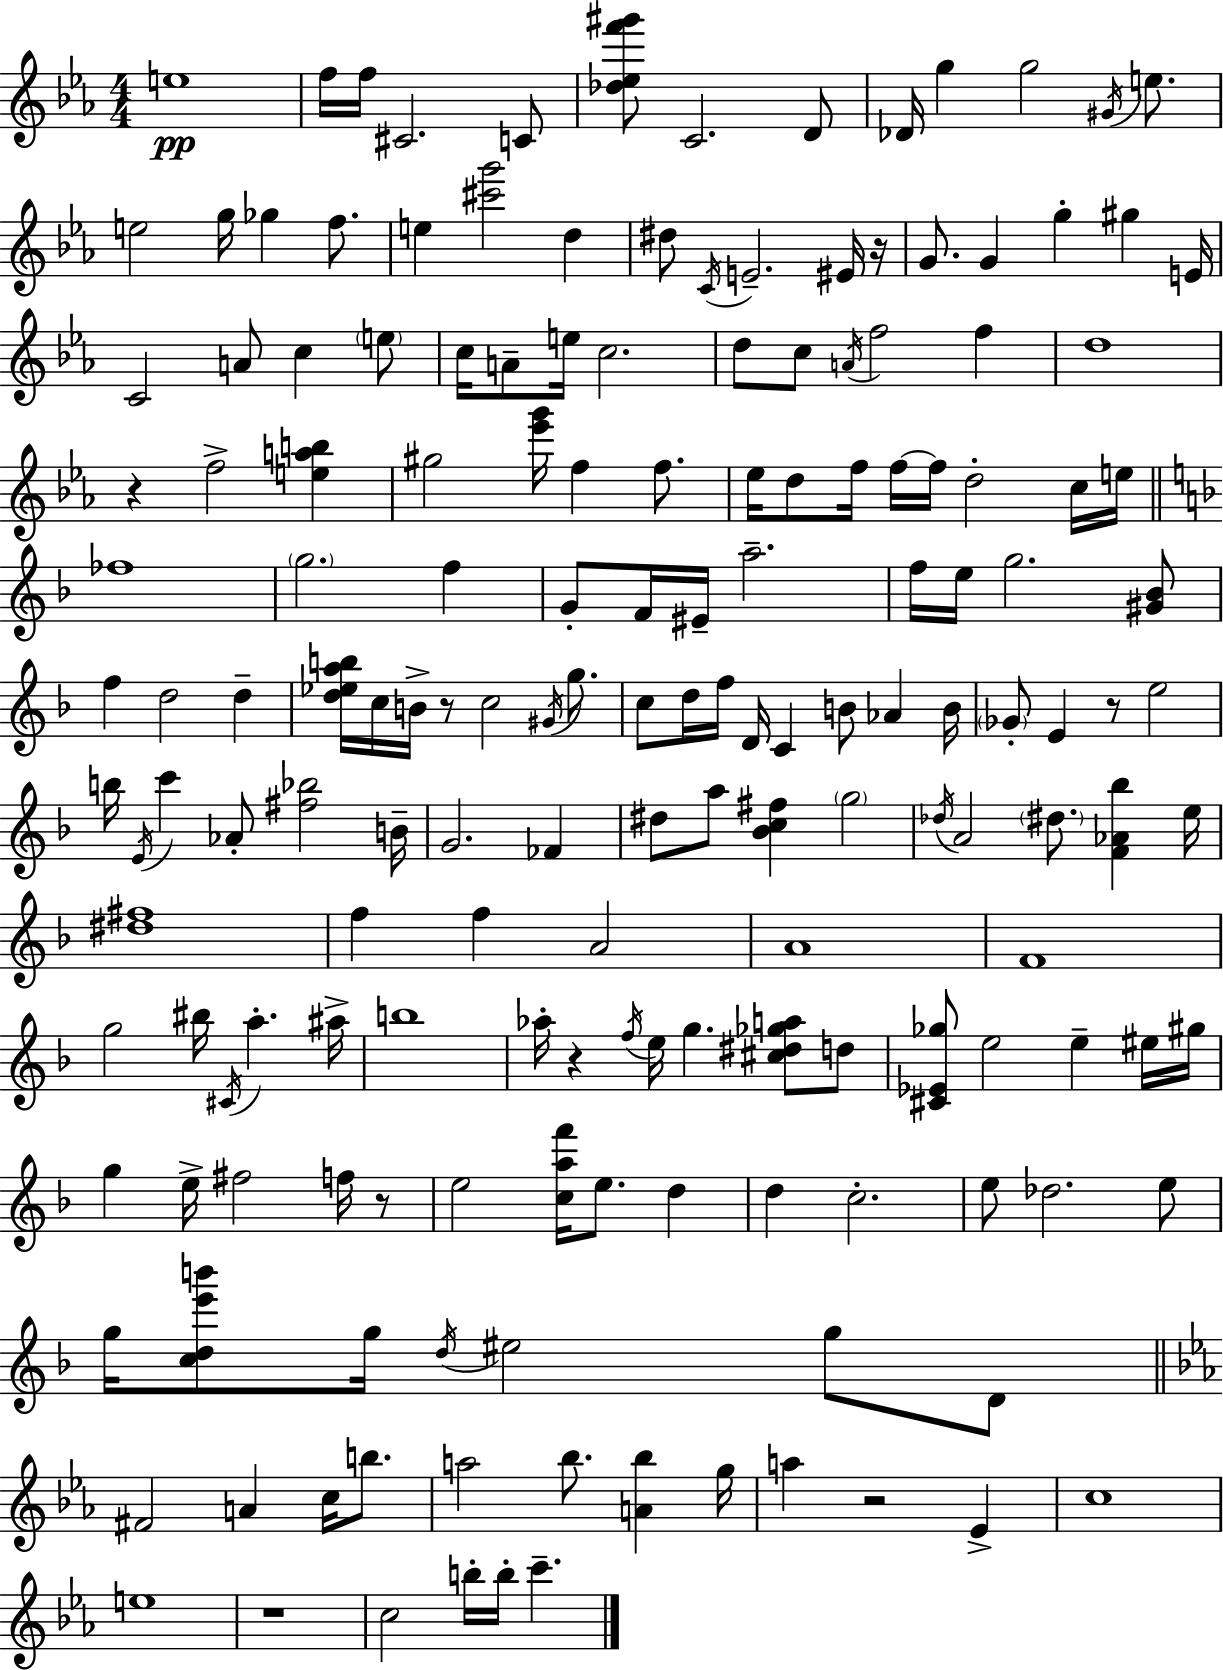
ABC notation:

X:1
T:
M:4/4
L:1/8
K:Eb
!pp!=e8 | f/2 f/2 ^C6 =C | [_def'^g'] C6 =D | _D/2 g2 g4 {/^G/2} =e3/2 |
=e4 g/2 _g2 f3/2 | =e2 [^c'g']4 d2 | ^d {/C/2} !tenuto!=E6 ^E/2 z/2 | G3/2 G2 .g2 ^g2 =E/2 |
C4 =A c2 =e | c/2 !tenuto!=A =e/2 c6 | d c {/=A/2} f4 f2 | d8 |
z2 !accent!f4 [=e=a=b]2 | ^g4 [e'=g']/2 f2 f3/2 | e/2 d f/2 f/2- f/2 .d4 c/2 =e/2 ||
K:Dm
_f8 | g6 f2 | .G F/2 !tenuto!^E/2 !tenuto!a6 | f/2 e/2 g6 [^GB] |
f2 d4 !tenuto!d2 | [d_ea=b]/2 c/2 !accent!=B/2 z c4 {/^G/2} =g3/2 | c d/2 f/2 D/2 C2 =B _A2 =B/2 | ._G E2 z e4 |
=b/2 {/E/2} c'2 ._A [^f_b]4 !tenuto!=B/2 | G6 _F2 | ^d a [Bc^f]2 g4 | {/_d/2} A4 ^d3/2 [F_Ab]2 e/2 |
[^d^f]8 | f2 f2 A4 | A8 | F8 |
g4 ^b/2 {/^C/2} .a3 !accent!^a/2 | =b8 | ._a/2 z2 {/f/2} e/2 g3 [^c^d_g=a] =d | [^C_E_g] =e4 !tenuto!=e2 ^e/2 ^g/2 |
g2 !accent!e/2 ^f4 =f/2 z | e4 [caf']/2 e3/2 d2 | d2 .c6 | e _d6 e |
g/2 [cde'=b'] g/2 {/d/2} ^e4 g D ||
K:Cm
^F4 =A2 c/2 =b3/2 | =a4 b3/2 [=Ab]2 g/2 | =a2 z4 !accent!E2 | c8 |
=e8 | z8 | c4 .=b/2 .=b/2 !tenuto!c'3 |]